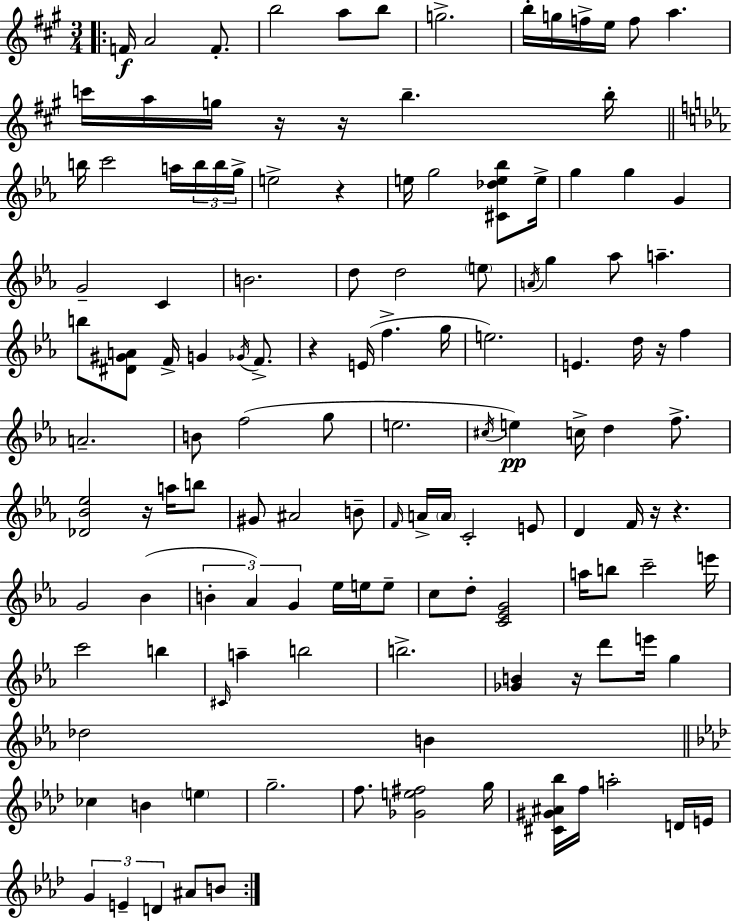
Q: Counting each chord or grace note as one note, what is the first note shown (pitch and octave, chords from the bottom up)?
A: F4